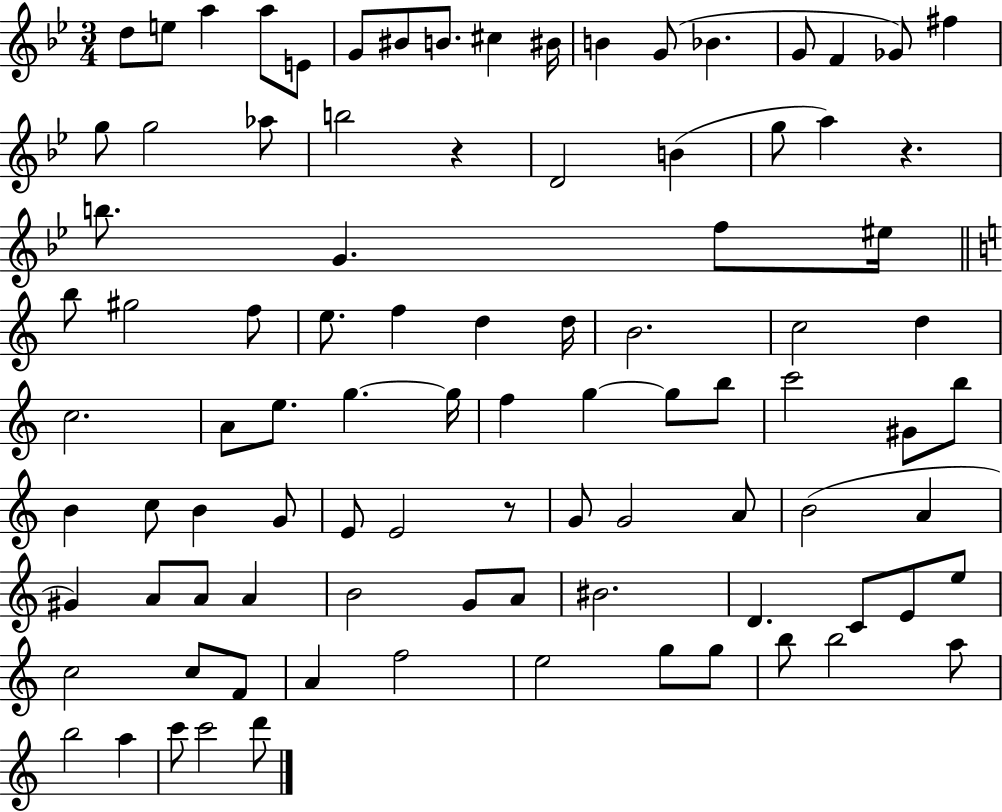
D5/e E5/e A5/q A5/e E4/e G4/e B#4/e B4/e. C#5/q B#4/s B4/q G4/e Bb4/q. G4/e F4/q Gb4/e F#5/q G5/e G5/h Ab5/e B5/h R/q D4/h B4/q G5/e A5/q R/q. B5/e. G4/q. F5/e E#5/s B5/e G#5/h F5/e E5/e. F5/q D5/q D5/s B4/h. C5/h D5/q C5/h. A4/e E5/e. G5/q. G5/s F5/q G5/q G5/e B5/e C6/h G#4/e B5/e B4/q C5/e B4/q G4/e E4/e E4/h R/e G4/e G4/h A4/e B4/h A4/q G#4/q A4/e A4/e A4/q B4/h G4/e A4/e B#4/h. D4/q. C4/e E4/e E5/e C5/h C5/e F4/e A4/q F5/h E5/h G5/e G5/e B5/e B5/h A5/e B5/h A5/q C6/e C6/h D6/e